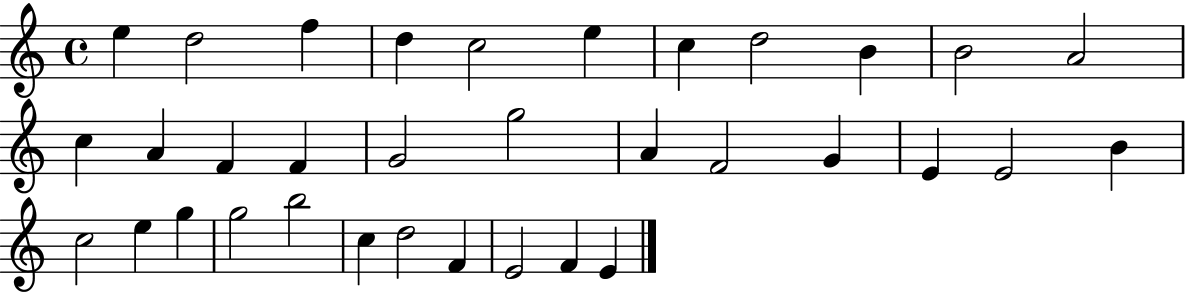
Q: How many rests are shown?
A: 0